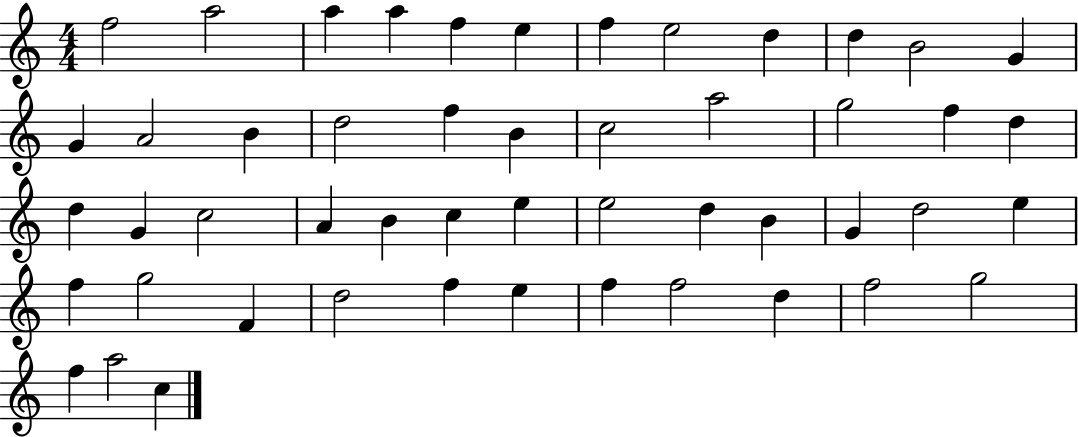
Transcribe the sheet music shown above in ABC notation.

X:1
T:
M:4/4
L:1/8
K:C
f4 a4 | a2 a2 f2 e2 | f2 e4 d2 | d2 B4 G2 |
G2 A4 B2 | d4 f2 B2 | c4 a4 | g4 f2 d2 |
d2 G2 c4 | A2 B2 c2 e2 | e4 d2 B2 | G2 d4 e2 |
f2 g4 F2 | d4 f2 e2 | f2 f4 d2 | f4 g4 |
f2 a4 c2 |]